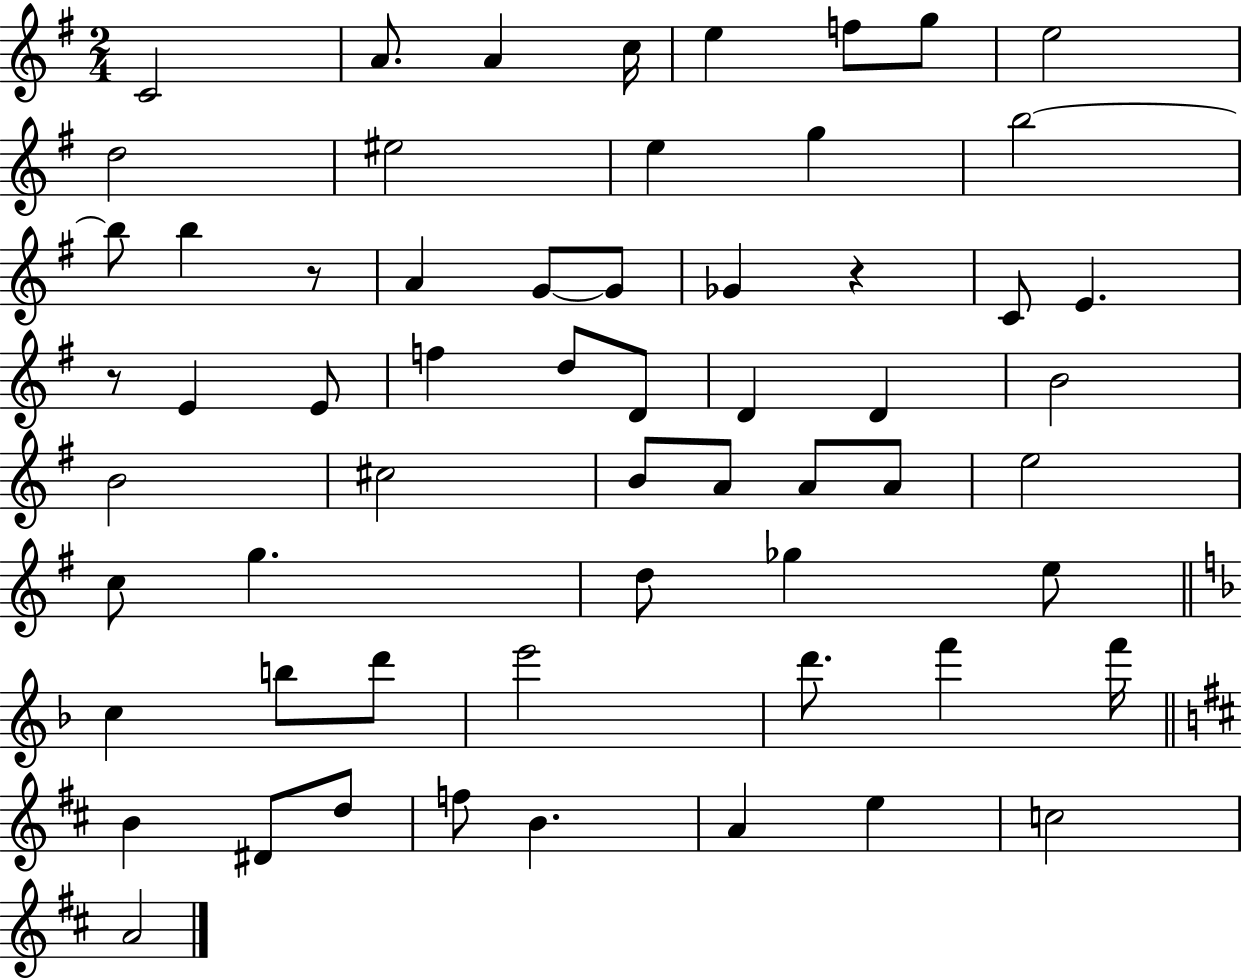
C4/h A4/e. A4/q C5/s E5/q F5/e G5/e E5/h D5/h E#5/h E5/q G5/q B5/h B5/e B5/q R/e A4/q G4/e G4/e Gb4/q R/q C4/e E4/q. R/e E4/q E4/e F5/q D5/e D4/e D4/q D4/q B4/h B4/h C#5/h B4/e A4/e A4/e A4/e E5/h C5/e G5/q. D5/e Gb5/q E5/e C5/q B5/e D6/e E6/h D6/e. F6/q F6/s B4/q D#4/e D5/e F5/e B4/q. A4/q E5/q C5/h A4/h